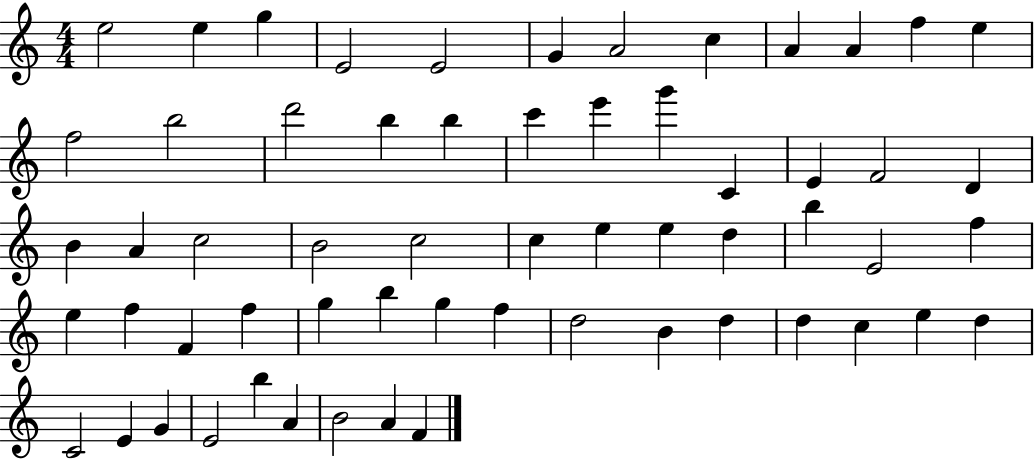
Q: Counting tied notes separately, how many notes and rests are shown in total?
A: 60